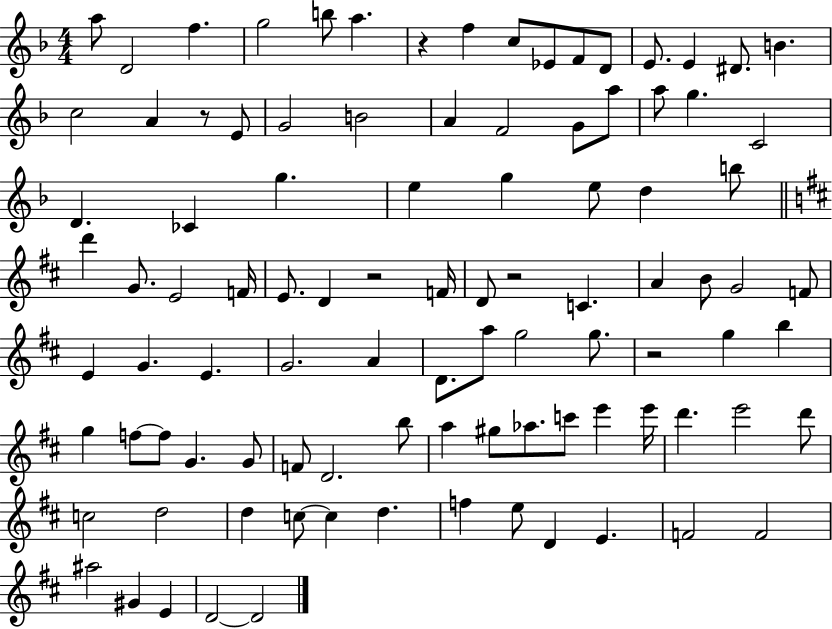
X:1
T:
M:4/4
L:1/8
K:F
a D4 f3 | g4 =b a3 | z2 f2 c _E F D | E3/2 E2 ^D3/2 =B3 |
c4 A2 z E | G4 =B4 | A2 F4 G a | a g3 C4 |
D3 _C2 g3 | e2 g2 e d2 =b ||
K:D
d'2 G3/2 E4 =F/2 | E3/2 D2 z4 =F/2 | D z4 =C3 | A2 B G4 =F |
E2 G3 E3 | G6 A2 | D3/2 a g4 g3/2 | z4 g2 b2 |
g2 =f- =f G3 G | =F D6 b | a2 ^g _a3/2 =c' e'2 e'/2 | d'3 e'4 d' |
=c4 d4 | d2 =c- =c2 d3 | =f2 e D2 E3 | =F4 =F4 |
^a4 ^G2 E2 | D4- D4 |]